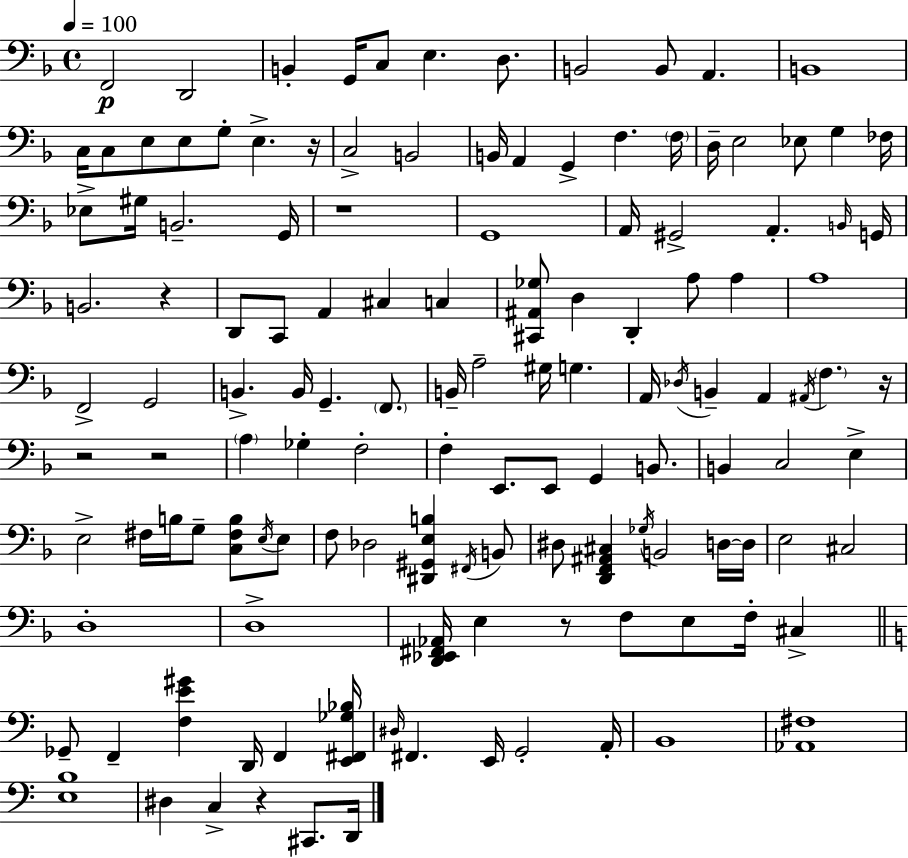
F2/h D2/h B2/q G2/s C3/e E3/q. D3/e. B2/h B2/e A2/q. B2/w C3/s C3/e E3/e E3/e G3/e E3/q. R/s C3/h B2/h B2/s A2/q G2/q F3/q. F3/s D3/s E3/h Eb3/e G3/q Fb3/s Eb3/e G#3/s B2/h. G2/s R/w G2/w A2/s G#2/h A2/q. {B2/s} G2/s B2/h. R/q D2/e C2/e A2/q C#3/q C3/q [C#2,A#2,Gb3]/e D3/q D2/q A3/e A3/q A3/w F2/h G2/h B2/q. B2/s G2/q. F2/e. B2/s A3/h G#3/s G3/q. A2/s {Db3/s} B2/q A2/q {A#2/s} F3/q. R/s R/h R/h A3/q Gb3/q F3/h F3/q E2/e. E2/e G2/q B2/e. B2/q C3/h E3/q E3/h F#3/s B3/s G3/e [C3,F#3,B3]/e {E3/s} E3/e F3/e Db3/h [D#2,G#2,E3,B3]/q {F#2/s} B2/e D#3/e [D2,F2,A#2,C#3]/q {Gb3/s} B2/h D3/s D3/s E3/h C#3/h D3/w D3/w [D2,Eb2,F#2,Ab2]/s E3/q R/e F3/e E3/e F3/s C#3/q Gb2/e F2/q [F3,E4,G#4]/q D2/s F2/q [E2,F#2,Gb3,Bb3]/s {D#3/s} F#2/q. E2/s G2/h A2/s B2/w [Ab2,F#3]/w [E3,B3]/w D#3/q C3/q R/q C#2/e. D2/s